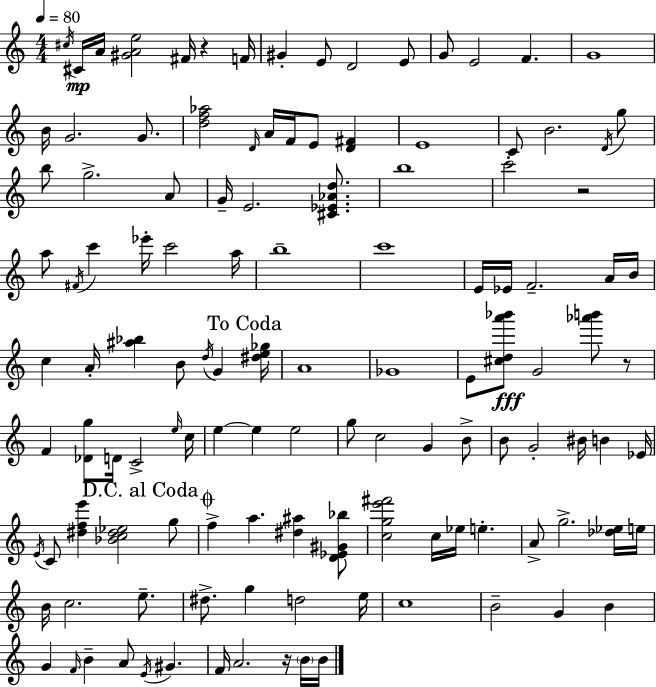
X:1
T:
M:4/4
L:1/8
Q:1/4=80
K:Am
{/^c/2} !mp!^C/2 A/2 [^GAe]4 ^F/2 z2 =F/2 | .^G2 E D4 E | G E4 F3 | G8 |
B/2 G6 G3/2 | [df_a]4 {D/2} =A/2 F/2 E [D^F]2 | E8 | C B6 {/D/2} g |
b !accent!g6 A | !tenuto!G/2 E6 [^C_E_Ad]3/2 | b8 | .c'4 z4 |
a {/^F/2} c'2 ._e'/2 c'4 a/2 | !tenuto!b8 | c'8 | E/2 _E/2 !tenuto!F6 A/2 B/2 |
c2 .A/2 [^a_b]2 =B {/d/2} G2 [^de_g]/2 "^To Coda"| A8 | _G8 | E !fff![^cda'_b'] G4 [_a'=b'] z |
F2 [_Dg] =D/2 !accent!C4 {e/2} c/2 | e2- e2 e4 | g c4 G2 !accent!B | B .G4 ^B/2 =B2 _E/2 |
{/E/2} C [^dfe']2 [_Bc^d_e]4 g "^D.C. al Coda"| !coda!!accent!f2 a3 [^d^a]2 [=D_E^G_b] | [cge'^f']4 c/2 _e/2 .=e3 | !accent!A !accent!g6 [_d_e]/2 =e/2 |
B/2 c6 !tenuto!e3/2 | !accent!^d3/2 g2 =d4 e/2 | c8 | !tenuto!B4 G2 B2 |
G2 {F/2} !tenuto!B2 A {/E/2} ^G3 | F/2 A6 z/2 B/2 B/2 |]